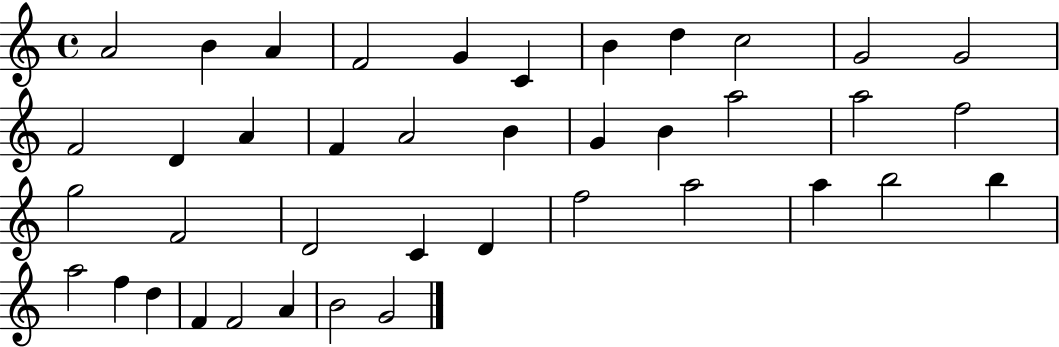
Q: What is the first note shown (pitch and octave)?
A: A4